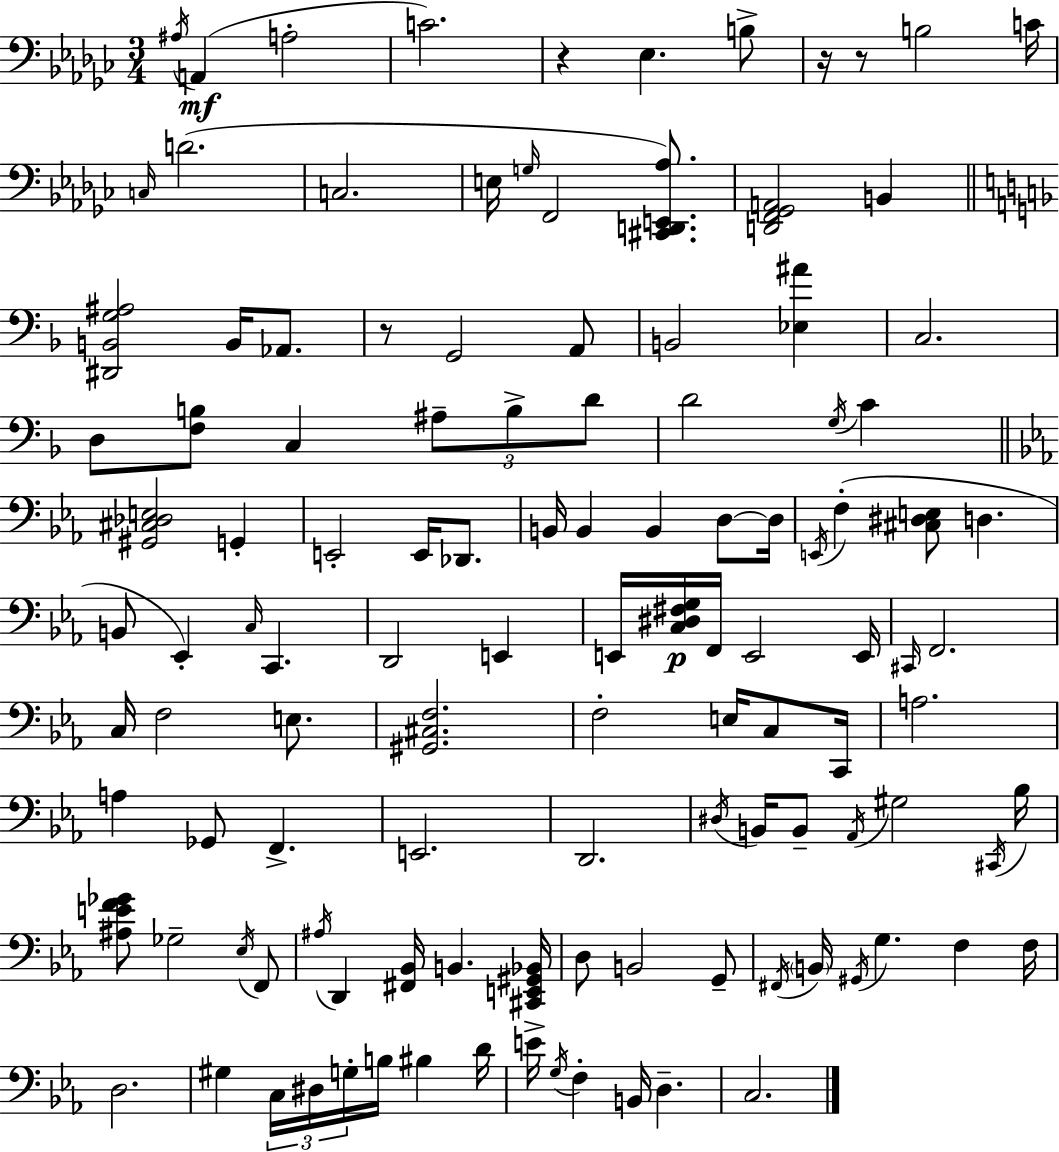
{
  \clef bass
  \numericTimeSignature
  \time 3/4
  \key ees \minor
  \acciaccatura { ais16 }\mf a,4( a2-. | c'2.) | r4 ees4. b8-> | r16 r8 b2 c'16 | \break \grace { c16 } d'2.( | c2. | e16 \grace { g16 } f,2 <cis, d, e, aes>8.) | <d, f, ges, a,>2 b,4 | \break \bar "||" \break \key f \major <dis, b, g ais>2 b,16 aes,8. | r8 g,2 a,8 | b,2 <ees ais'>4 | c2. | \break d8 <f b>8 c4 \tuplet 3/2 { ais8-- b8-> d'8 } | d'2 \acciaccatura { g16 } c'4 | \bar "||" \break \key ees \major <gis, cis des e>2 g,4-. | e,2-. e,16 des,8. | b,16 b,4 b,4 d8~ d16 | \acciaccatura { e,16 }( f4-. <cis dis e>8 d4. | \break b,8 ees,4-.) \grace { c16 } c,4. | d,2 e,4 | e,16 <c dis fis g>16\p f,16 e,2 e,16 | \grace { cis,16 } f,2. | \break c16 f2 e8. | <gis, cis f>2. | f2-. e16 c8 c,16 | a2. | \break a4 ges,8 f,4.-> | e,2. | d,2. | \acciaccatura { dis16 } b,16 b,8-- \acciaccatura { aes,16 } gis2 \acciaccatura { cis,16 } bes16 | \break <ais e' f' ges'>8 ges2-- \acciaccatura { ees16 } f,8 | \acciaccatura { ais16 } d,4 <fis, bes,>16 b,4. <cis, e, gis, bes,>16 | d8 b,2 g,8-- | \acciaccatura { fis,16 } \parenthesize b,16 \acciaccatura { gis,16 } g4. f4 f16 | \break d2. | gis4 \tuplet 3/2 { c16 dis16 g16-. } b16 bis4 d'16 | e'16-> \acciaccatura { g16 } f4-. b,16 d4.-- | c2. | \break \bar "|."
}